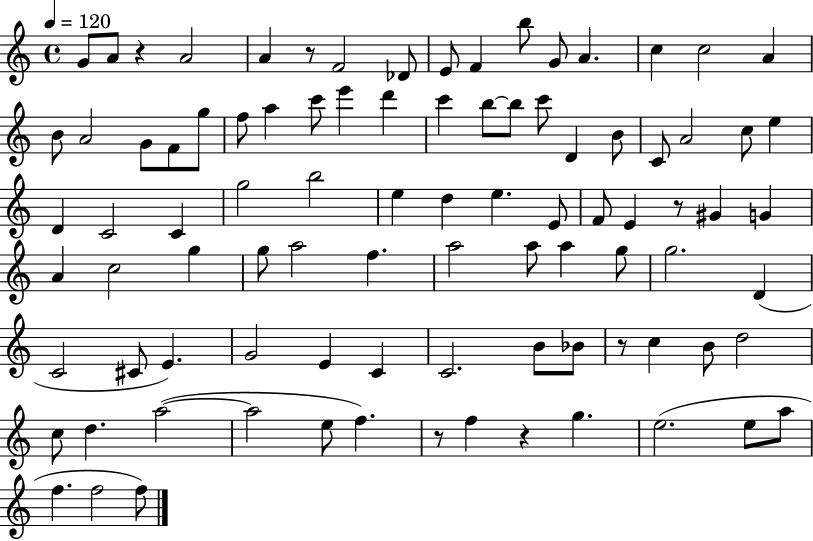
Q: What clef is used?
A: treble